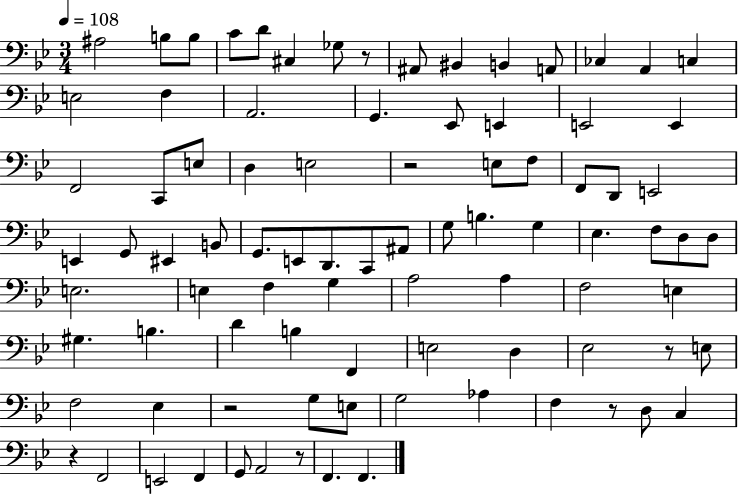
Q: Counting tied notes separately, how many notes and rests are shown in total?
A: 88